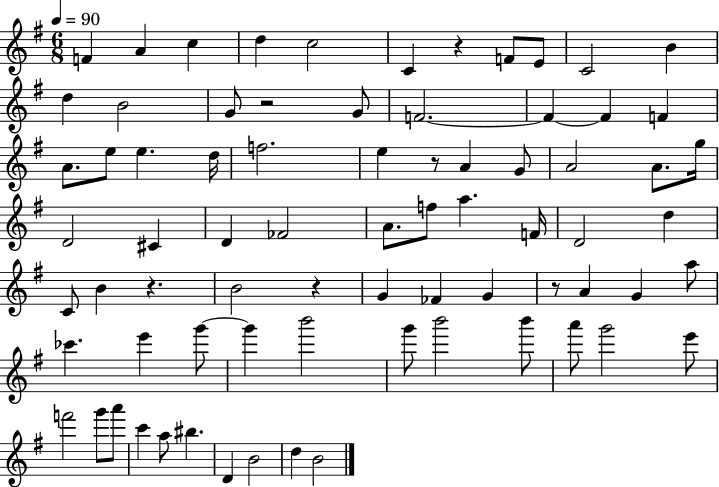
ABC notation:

X:1
T:
M:6/8
L:1/8
Q:1/4=90
K:G
=F2 A2 c2 | d2 c4 | C2 z2 =F E | C4 B2 |
d2 B4 | G z4 G | =F6- | =F2- =F2 =F2 |
A3/2 e e3 d/2 | =f6 | e2 z A2 G | A4 A3/2 g/2 |
D4 ^C2 | D2 _F4 | A3/2 =f a3 =F/2 | D4 d2 |
C B2 z3 | B4 z2 | G2 _F2 G2 | z A2 G2 a |
_c'3 e'2 g'- | g'2 b'4 | g' b'4 b' | a' g'4 e' |
=f'4 g' a' | c'2 a ^b3 | D2 B4 | d2 B4 |]